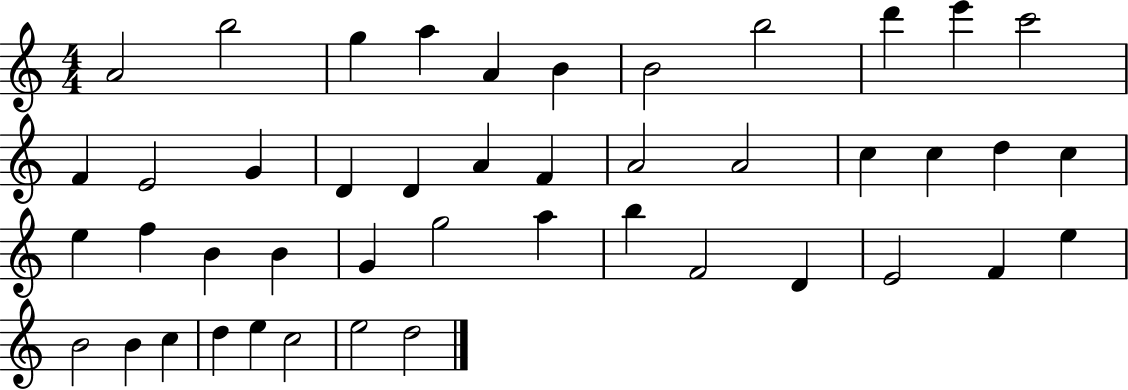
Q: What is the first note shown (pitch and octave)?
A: A4